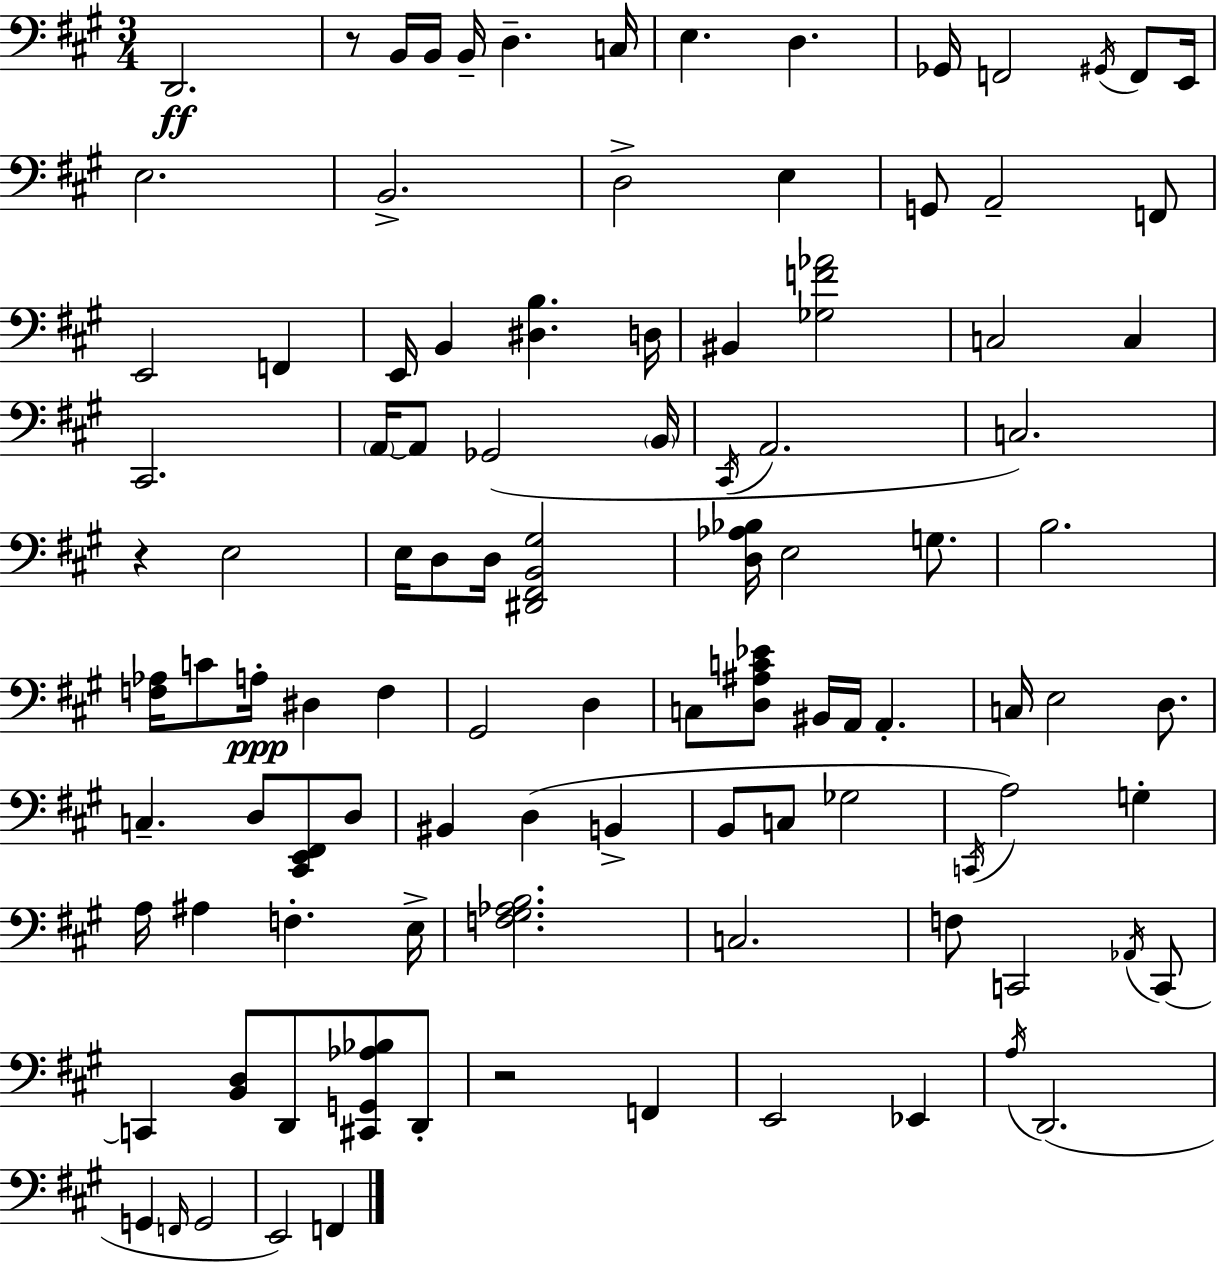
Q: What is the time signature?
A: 3/4